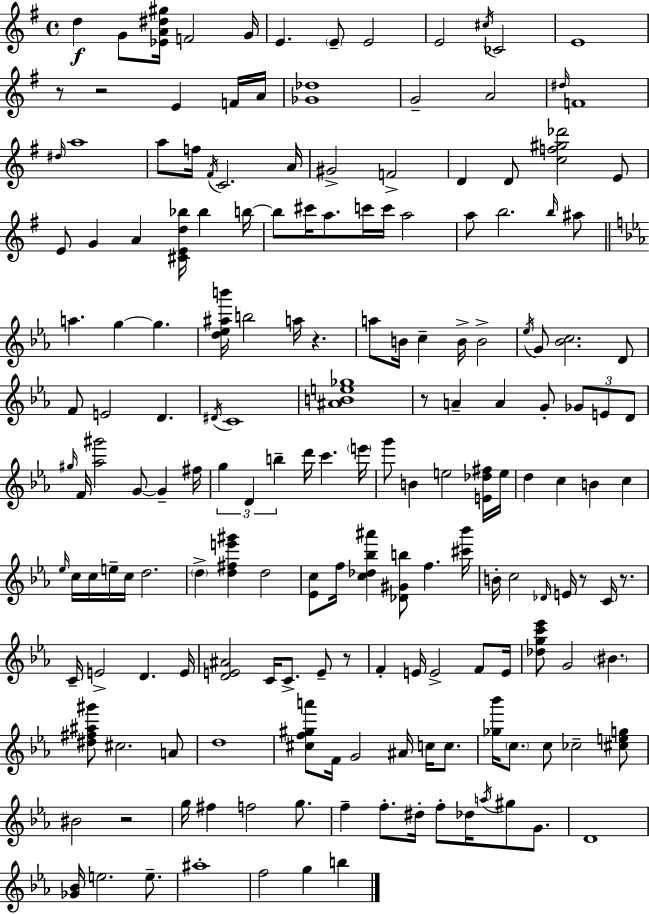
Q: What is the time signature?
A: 4/4